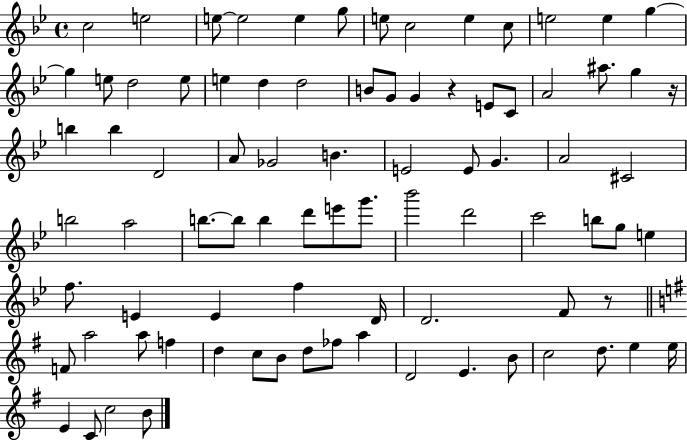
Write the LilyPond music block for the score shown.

{
  \clef treble
  \time 4/4
  \defaultTimeSignature
  \key bes \major
  c''2 e''2 | e''8~ e''2 e''4 g''8 | e''8 c''2 e''4 c''8 | e''2 e''4 g''4~ | \break g''4 e''8 d''2 e''8 | e''4 d''4 d''2 | b'8 g'8 g'4 r4 e'8 c'8 | a'2 ais''8. g''4 r16 | \break b''4 b''4 d'2 | a'8 ges'2 b'4. | e'2 e'8 g'4. | a'2 cis'2 | \break b''2 a''2 | b''8.~ b''8 b''4 d'''8 e'''8 g'''8. | bes'''2 d'''2 | c'''2 b''8 g''8 e''4 | \break f''8. e'4 e'4 f''4 d'16 | d'2. f'8 r8 | \bar "||" \break \key g \major f'8 a''2 a''8 f''4 | d''4 c''8 b'8 d''8 fes''8 a''4 | d'2 e'4. b'8 | c''2 d''8. e''4 e''16 | \break e'4 c'8 c''2 b'8 | \bar "|."
}